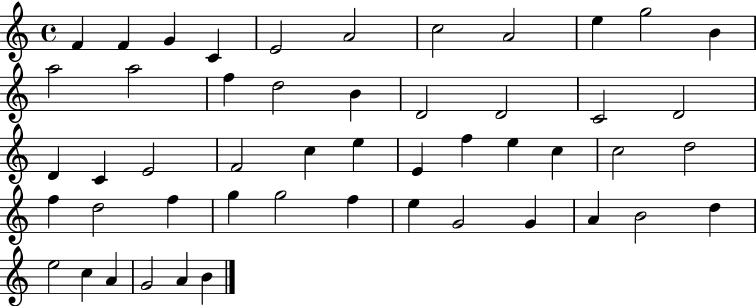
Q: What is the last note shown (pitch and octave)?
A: B4